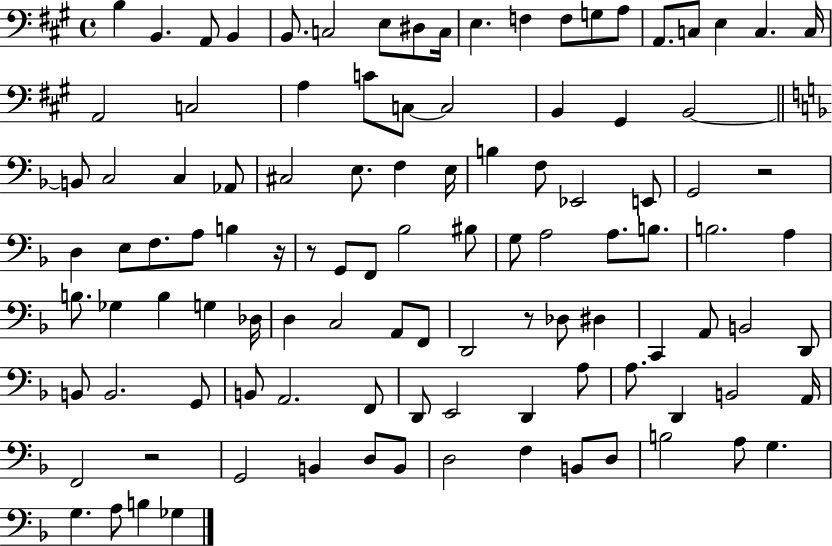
X:1
T:
M:C
L:1/8
K:A clef=bass
B,2 B,,3 A,, B,,2 | B,,3/2 =C,4 E, ^D, =C,/2 | E,3 =F,2 =F, =G, A, | A,,3/2 =C, E,2 =C,3 =C,/2 |
A,,4 =C,4 | A,2 =C =C,- =C,4 | B,,2 G,,2 B,,4- ||
K:F clef=bass
=B,, C,4 C,2 _A,, | ^C,4 E,3/2 F,2 E,/2 | =B,2 F, _E,,4 =E,, | G,,4 z4 |
D,2 E, F,3/2 A, =B,2 z/2 | z G,, F,, B,4 ^B, | G, A,4 A,3/2 =B,3/2 | =B,6 A,2 |
=B,3/2 _G,2 =B,2 =G,2 _D,/2 | D,2 C,4 A,, F,, | D,,4 z _D, ^D,2 | C,,2 A,, =B,,4 D,, |
=B,, =B,,6 G,, | =B,, A,,6 F,, | D,, E,,4 D,,2 A, | A,3/2 D,,2 =B,,4 A,,/2 |
F,,4 z4 | G,,4 =B,,2 D, =B,, | D,4 F,2 =B,, D, | =B,4 A, G,3 |
G,3 A, =B,2 _G,2 |]